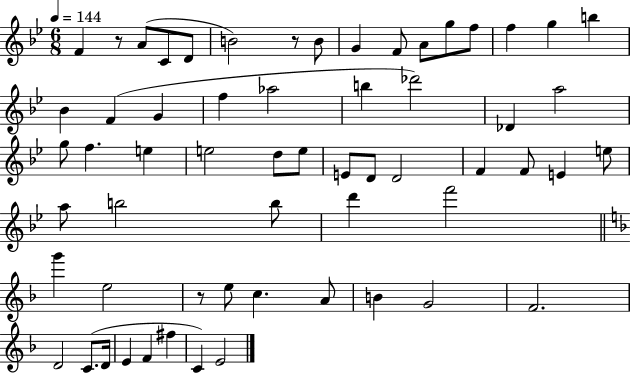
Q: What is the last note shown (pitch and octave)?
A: E4